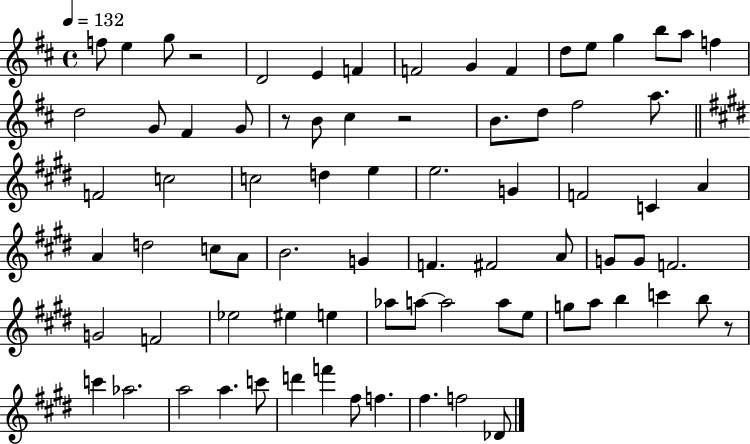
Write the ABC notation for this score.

X:1
T:
M:C
L:1/8
Q:1/4=132
K:D
=f e2 g z4 | D4 E2 =F2 | =F4 G2 =F2 | d e g2 b a =f2 |
d4 G F2 G | z B c2 z4 | B3/2 d f4 a3/2 ||
K:E
=F4 =c4 | =c4 =d2 e2 | e6 =G2 | =F4 =C2 A2 |
A2 =d4 =c A | B6 =G2 | =F3 ^F4 A | =G =G =F6 |
=G4 =F4 | _e4 ^e2 =e2 | _a =a- =a4 =a e | =g a b2 =c'2 b z |
=c'2 _a6 | a4 a3 =c' | =d'2 =f'2 ^f =f3 | f3 =f4 _D |]